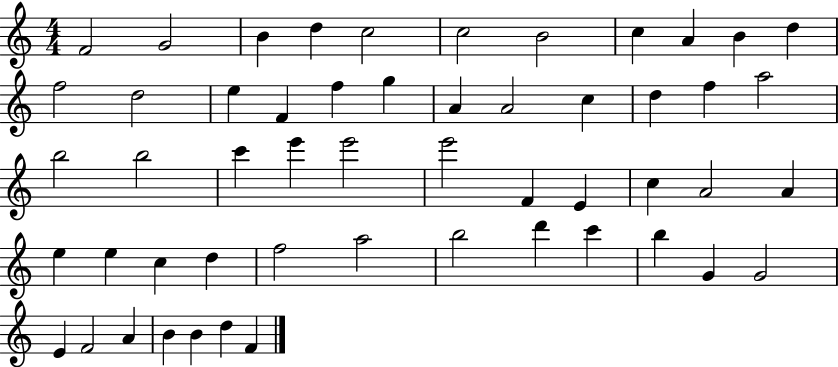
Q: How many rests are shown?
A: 0